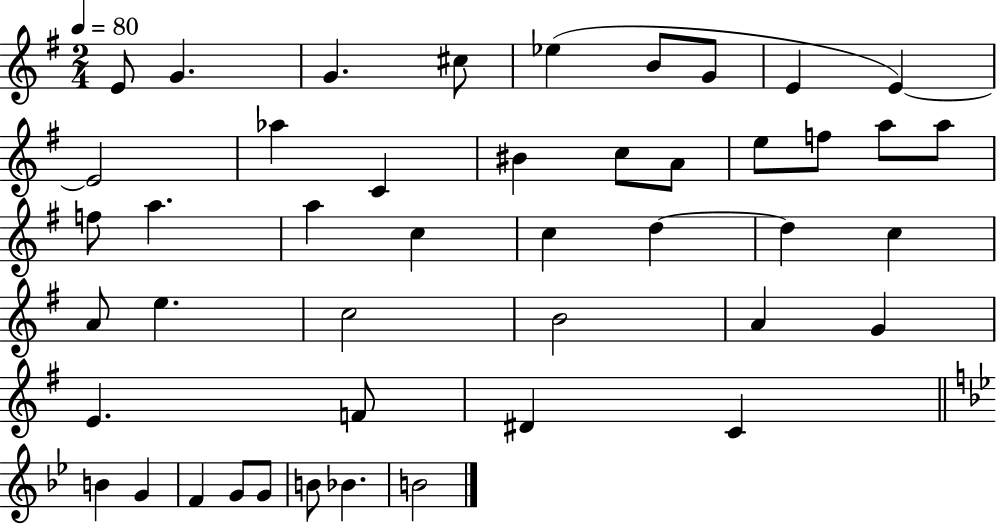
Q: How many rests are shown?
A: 0